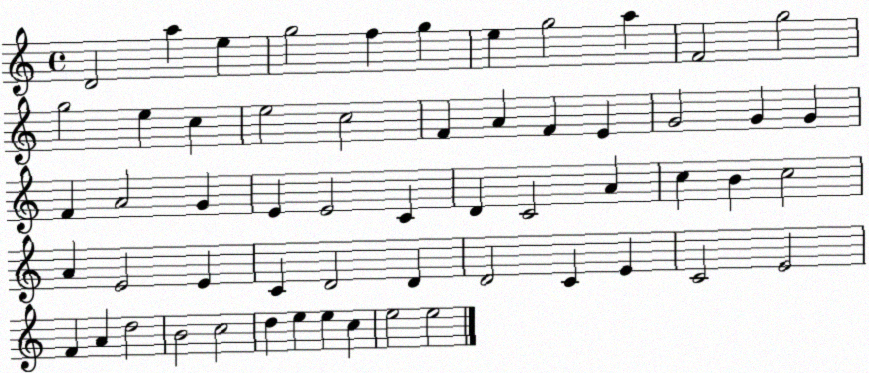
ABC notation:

X:1
T:
M:C
L:1/8
K:C
D4 a2 e2 | g4 f2 g2 | e2 g4 a2 | F4 g4 |
g4 e2 c2 | e4 c4 | F2 A2 F2 E2 | G4 G2 G2 |
F2 A4 G2 | E2 E4 C2 | D2 C4 A2 | c2 B2 c4 |
A2 E4 E2 | C2 D4 D2 | D4 C2 E2 | C4 E4 |
F2 A2 d4 | B4 c4 | d2 e2 e2 c2 | e4 e4 |]